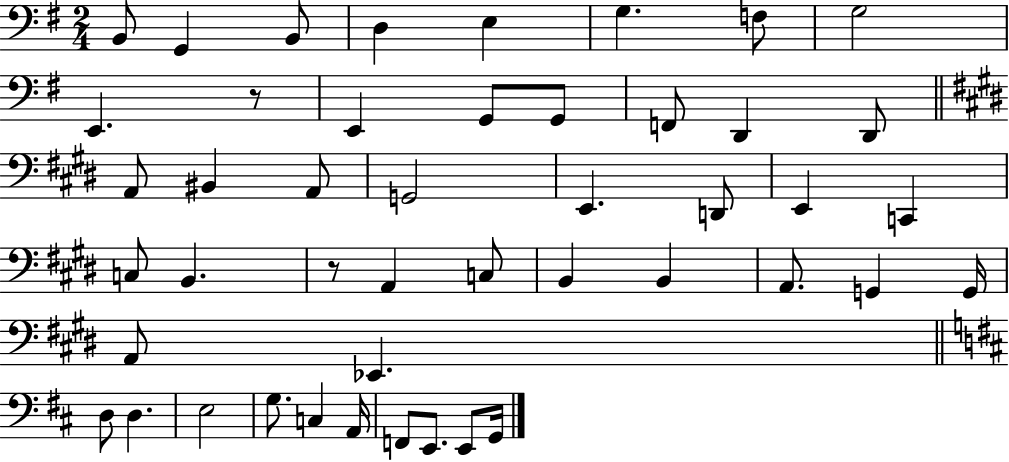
X:1
T:
M:2/4
L:1/8
K:G clef=bass
B,, G,,2 B,, | D,2 E,2 | G,3 =F, | G,4 |
E,,3 z | E,,2 G,, G,, | =F,, D,,2 D,, ||
K:E clef=bass
A,, ^B,,2 A,, | =G,,4 | E,,3 =D,, | E,,2 =C,,2 |
=C, B,,3 | z A,,2 =C, | B,,2 B,,2 | A,,3/2 =G,,2 =G,,/2 |
A,, _E,,3 ||
K:Bm clef=bass
D, D,3 | E,4 | G,3/2 =C,2 A,,/2 | =F,, E,,3/2 E,, G,,/2 |]